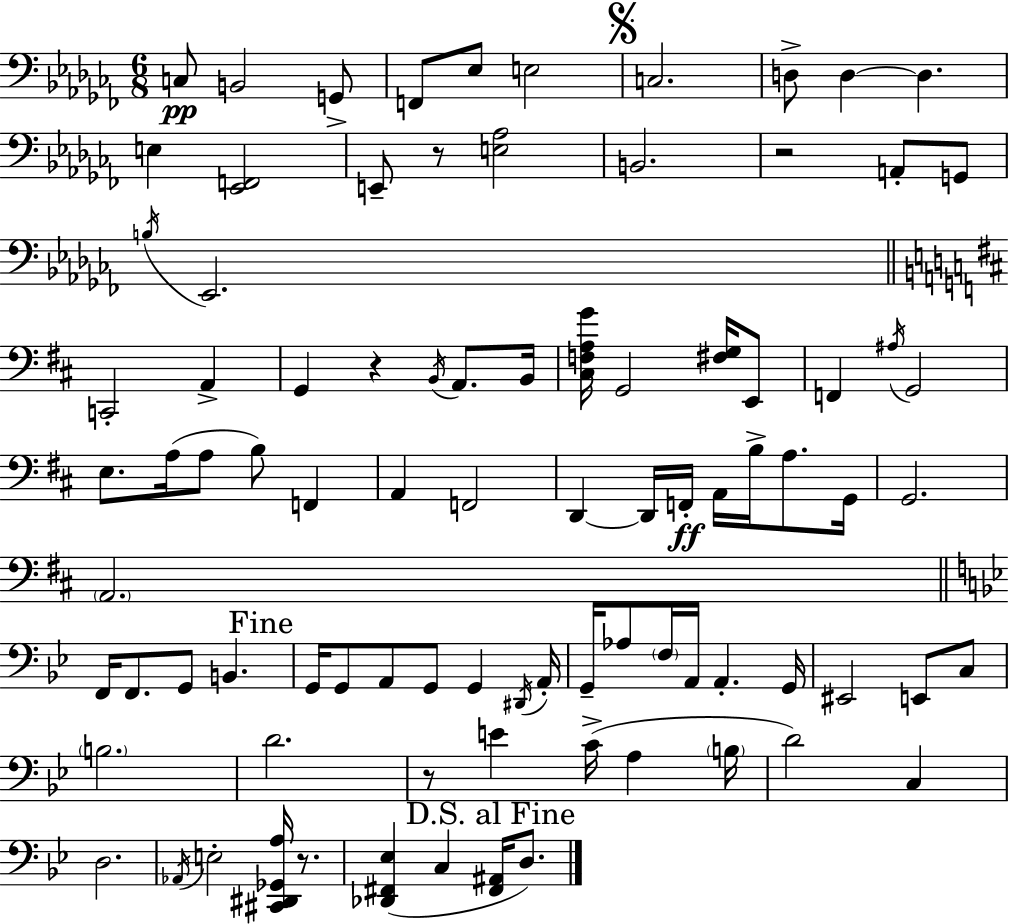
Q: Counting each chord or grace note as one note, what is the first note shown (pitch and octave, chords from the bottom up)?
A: C3